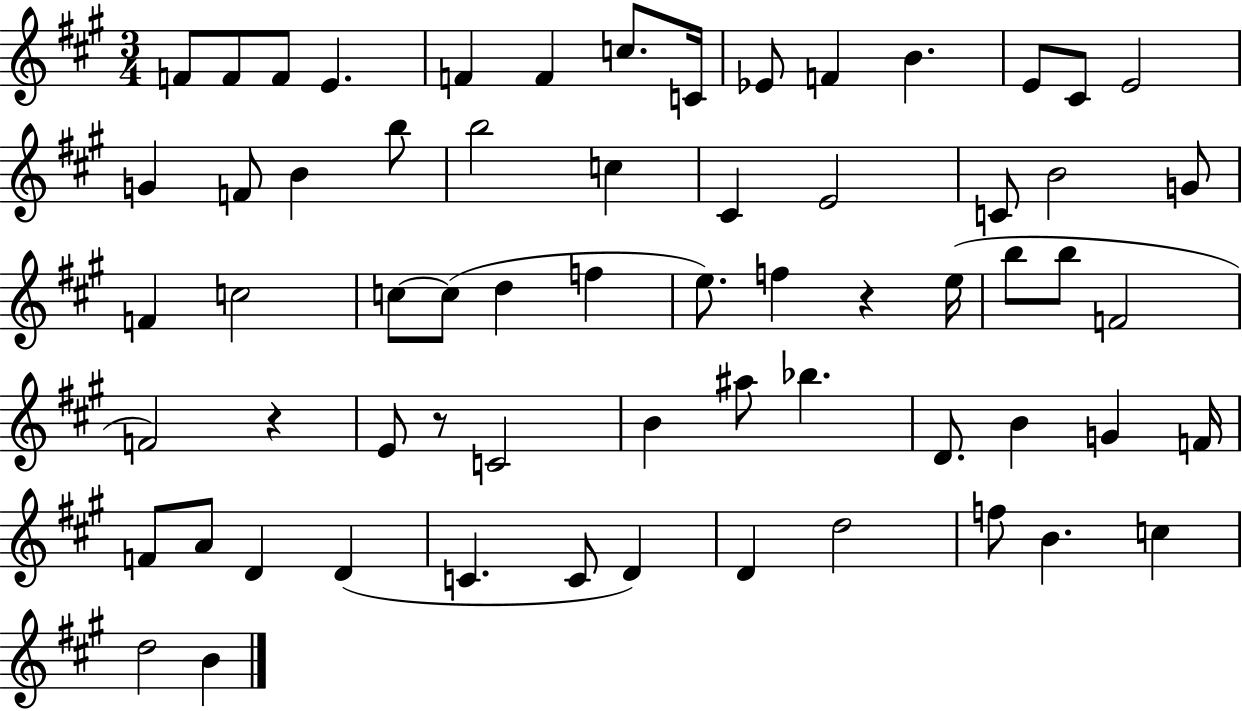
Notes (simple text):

F4/e F4/e F4/e E4/q. F4/q F4/q C5/e. C4/s Eb4/e F4/q B4/q. E4/e C#4/e E4/h G4/q F4/e B4/q B5/e B5/h C5/q C#4/q E4/h C4/e B4/h G4/e F4/q C5/h C5/e C5/e D5/q F5/q E5/e. F5/q R/q E5/s B5/e B5/e F4/h F4/h R/q E4/e R/e C4/h B4/q A#5/e Bb5/q. D4/e. B4/q G4/q F4/s F4/e A4/e D4/q D4/q C4/q. C4/e D4/q D4/q D5/h F5/e B4/q. C5/q D5/h B4/q